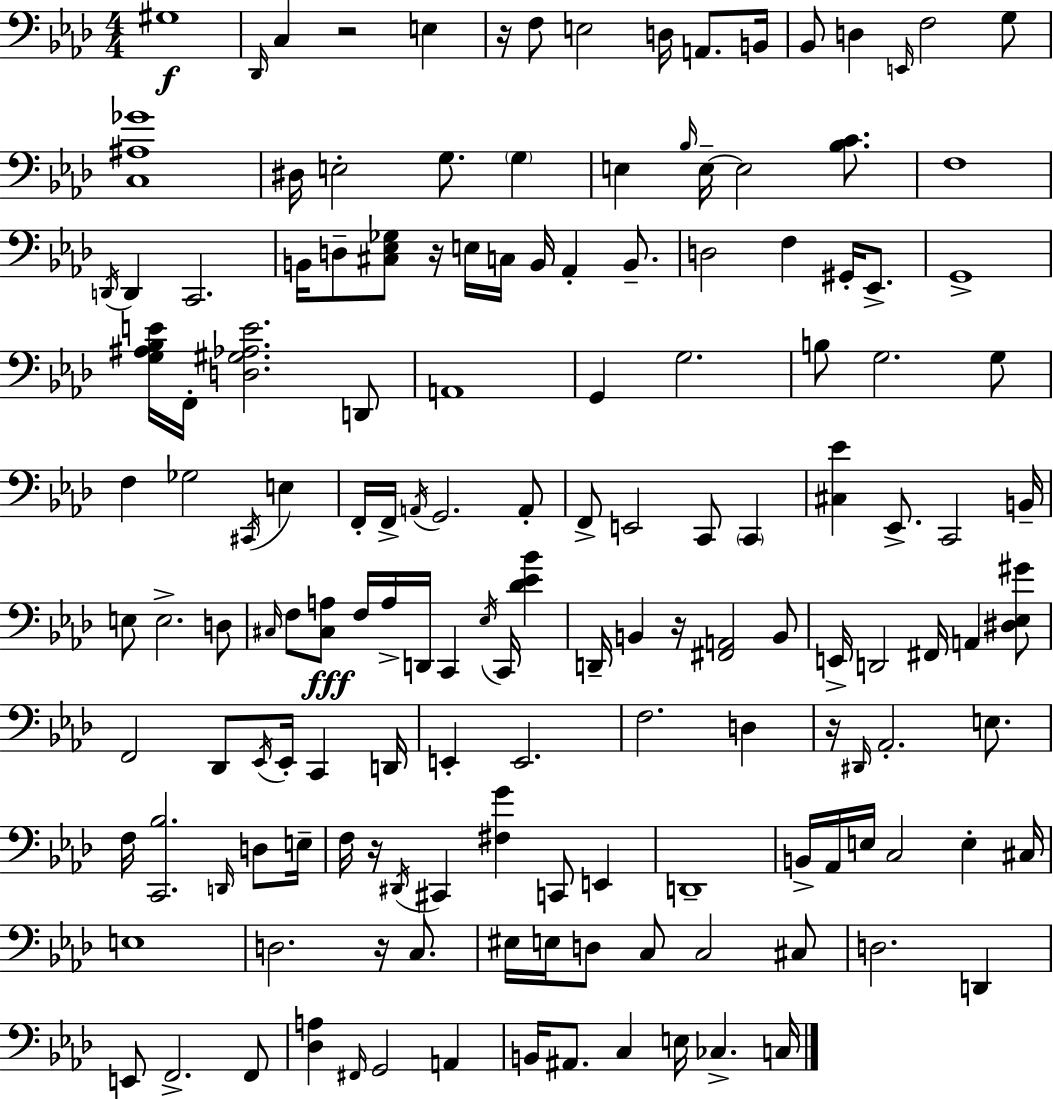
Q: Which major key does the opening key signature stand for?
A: Ab major